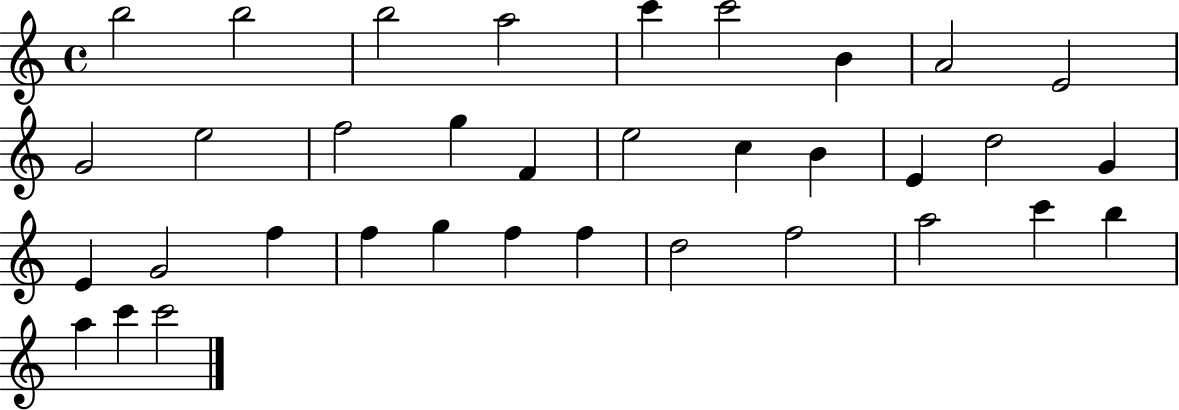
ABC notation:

X:1
T:
M:C
L:1/8
K:C
b4 b4 | b4 a4 | c'2 c'4 B2 | A4 E4 |
G4 e4 | f4 g2 F2 | e4 c2 B2 | E2 d4 G2 |
E2 G4 f2 | f2 g2 f2 f2 | d4 f4 | a4 c'2 b2 |
a2 c'2 c'4 |]